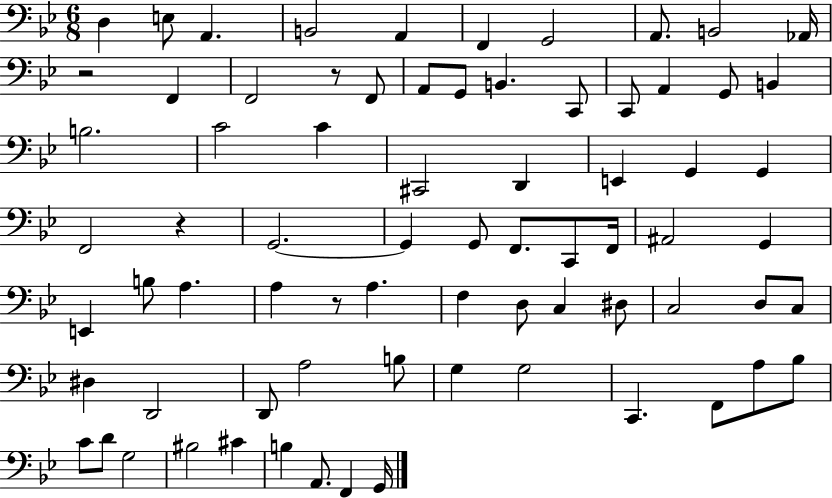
D3/q E3/e A2/q. B2/h A2/q F2/q G2/h A2/e. B2/h Ab2/s R/h F2/q F2/h R/e F2/e A2/e G2/e B2/q. C2/e C2/e A2/q G2/e B2/q B3/h. C4/h C4/q C#2/h D2/q E2/q G2/q G2/q F2/h R/q G2/h. G2/q G2/e F2/e. C2/e F2/s A#2/h G2/q E2/q B3/e A3/q. A3/q R/e A3/q. F3/q D3/e C3/q D#3/e C3/h D3/e C3/e D#3/q D2/h D2/e A3/h B3/e G3/q G3/h C2/q. F2/e A3/e Bb3/e C4/e D4/e G3/h B#3/h C#4/q B3/q A2/e. F2/q G2/s